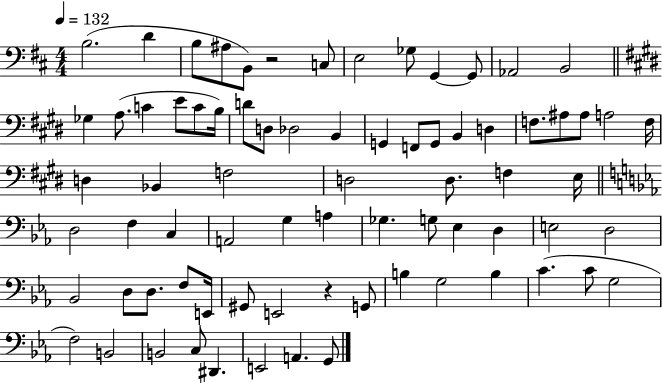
B3/h. D4/q B3/e A#3/e B2/e R/h C3/e E3/h Gb3/e G2/q G2/e Ab2/h B2/h Gb3/q A3/e. C4/q E4/e C4/e B3/s D4/e D3/e Db3/h B2/q G2/q F2/e G2/e B2/q D3/q F3/e. A#3/e A#3/e A3/h F3/s D3/q Bb2/q F3/h D3/h D3/e. F3/q E3/s D3/h F3/q C3/q A2/h G3/q A3/q Gb3/q. G3/e Eb3/q D3/q E3/h D3/h Bb2/h D3/e D3/e. F3/e E2/s G#2/e E2/h R/q G2/e B3/q G3/h B3/q C4/q. C4/e G3/h F3/h B2/h B2/h C3/e D#2/q. E2/h A2/q. G2/e